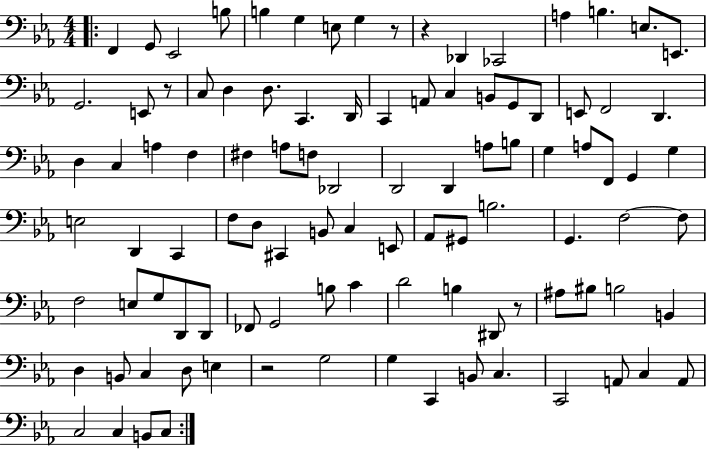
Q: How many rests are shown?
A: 5